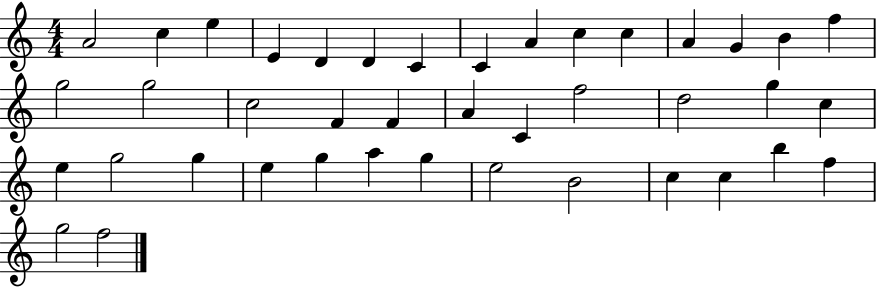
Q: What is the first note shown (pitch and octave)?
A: A4